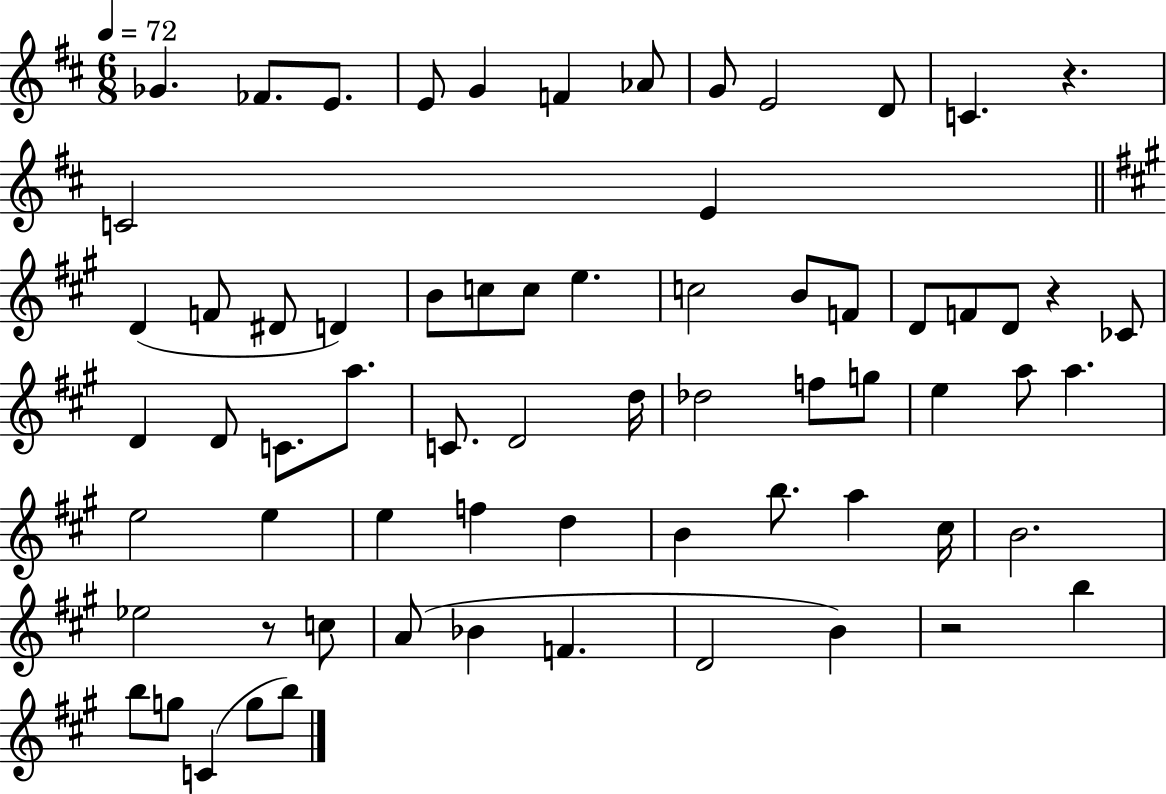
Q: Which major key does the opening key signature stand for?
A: D major